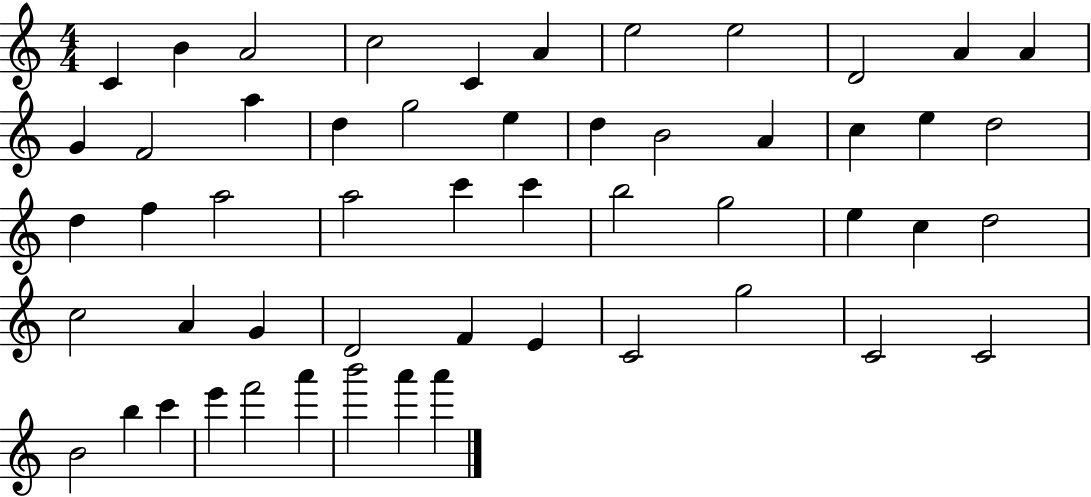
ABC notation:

X:1
T:
M:4/4
L:1/8
K:C
C2 B2 A4 | c4 C2 A2 | e4 e4 | D4 A2 A2 |
G2 F4 a2 | d2 g4 e2 | d2 B4 A2 | c2 e2 d4 |
d2 f2 a4 | a4 c'2 c'2 | b4 g4 | e2 c2 d4 |
c4 A2 G2 | D4 F2 E2 | C4 g4 | C4 C4 |
B4 b2 c'2 | e'2 f'4 a'2 | b'4 a'2 a'2 |]